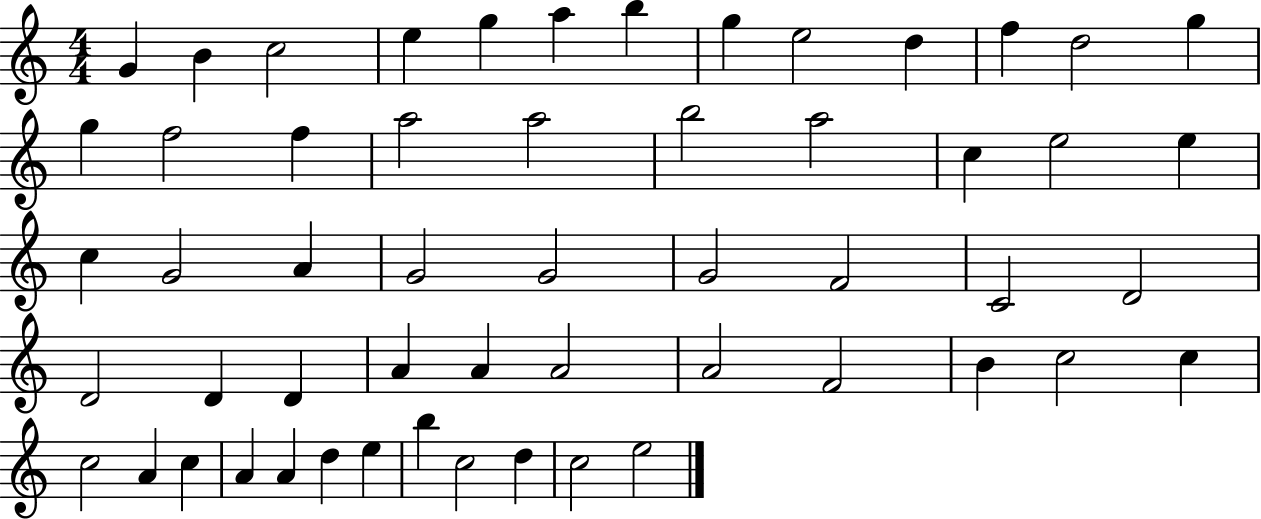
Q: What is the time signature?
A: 4/4